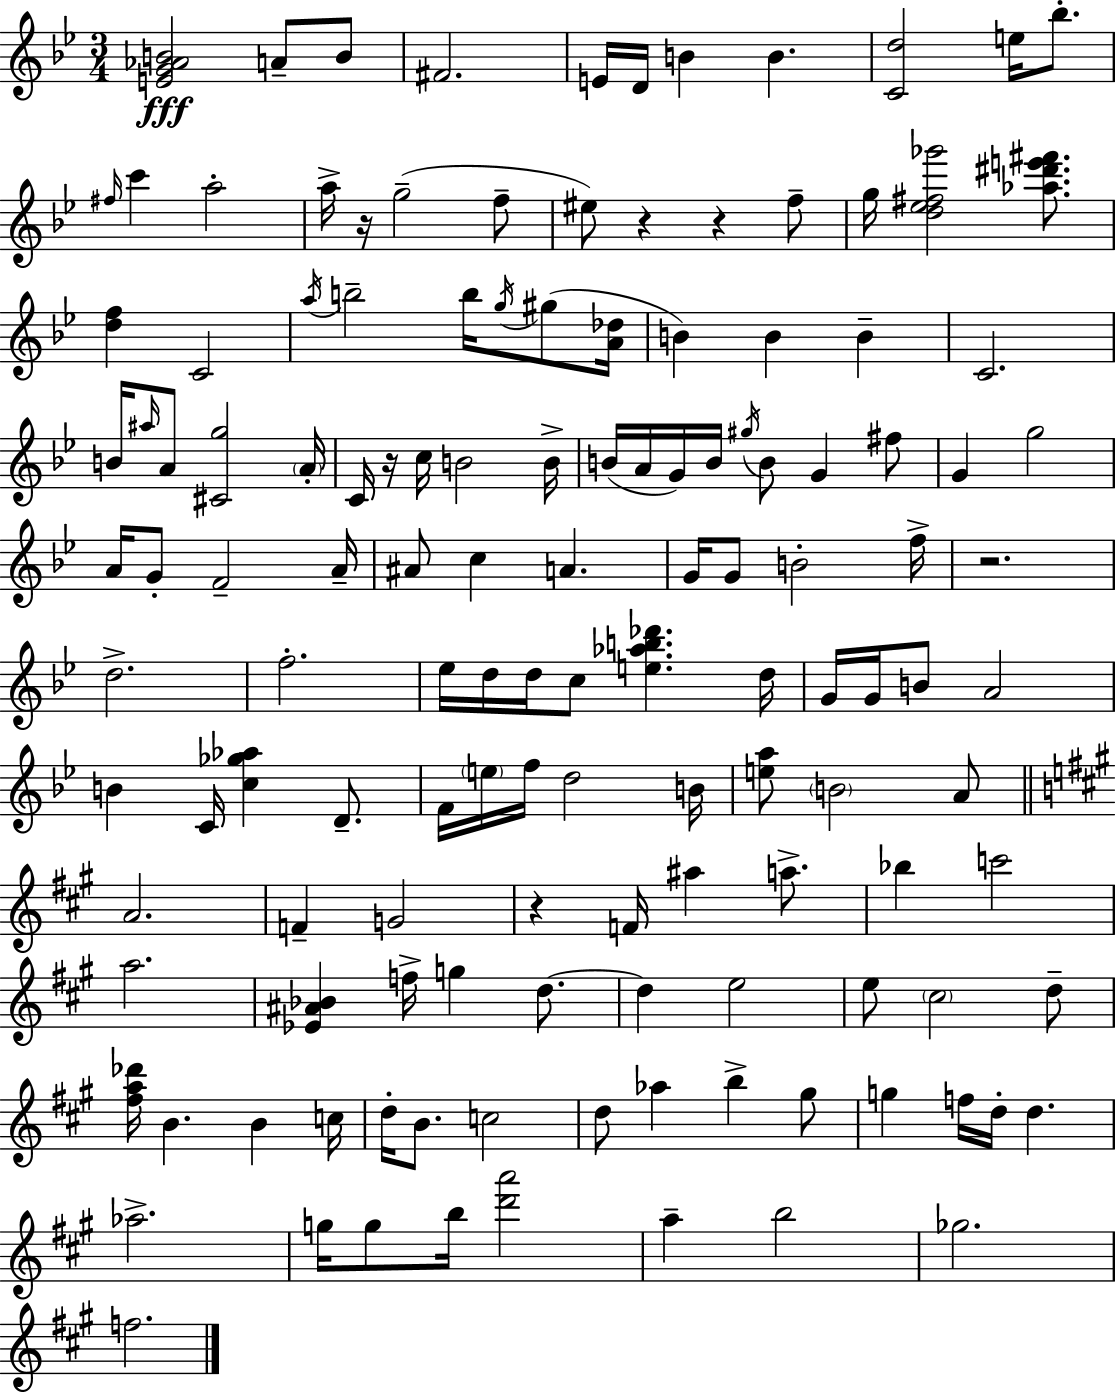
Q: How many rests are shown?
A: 6